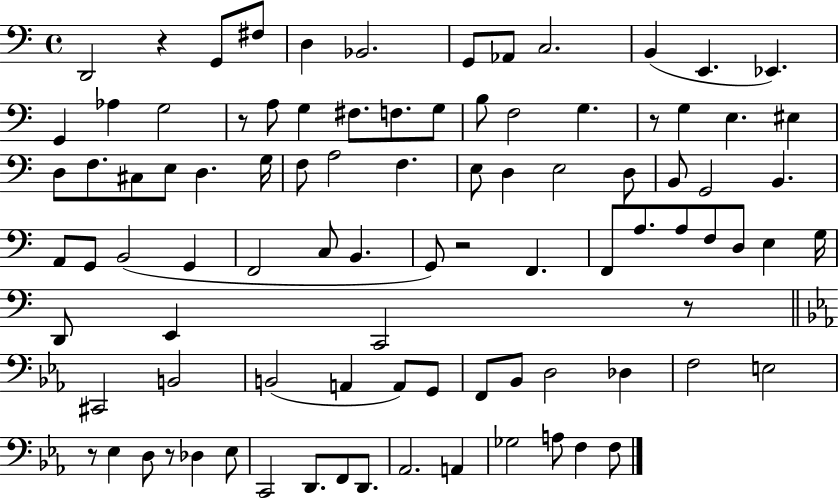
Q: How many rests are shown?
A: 7